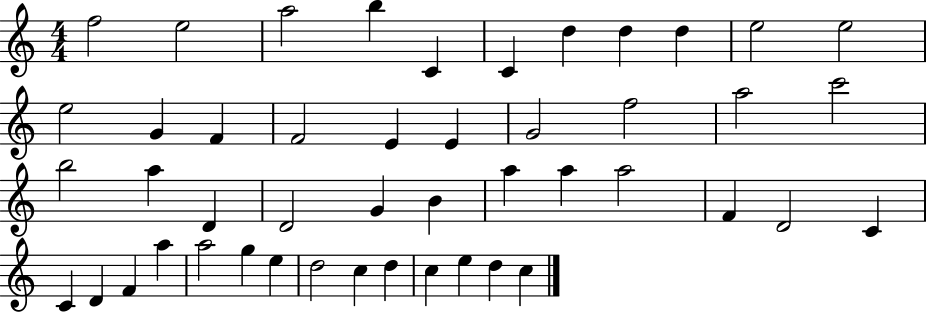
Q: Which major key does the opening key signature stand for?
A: C major